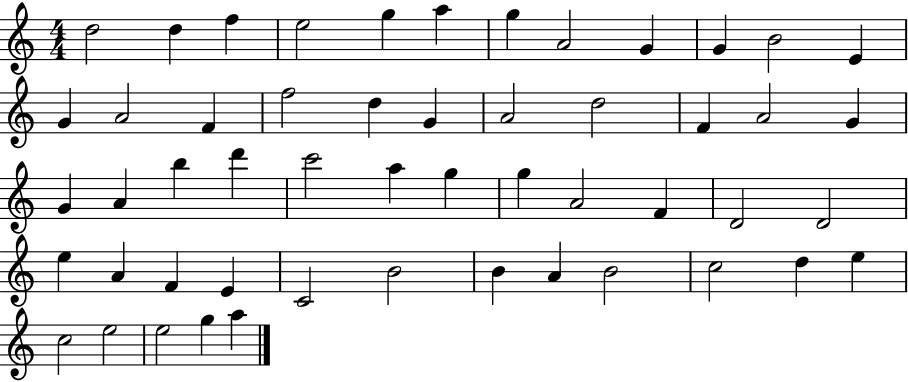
D5/h D5/q F5/q E5/h G5/q A5/q G5/q A4/h G4/q G4/q B4/h E4/q G4/q A4/h F4/q F5/h D5/q G4/q A4/h D5/h F4/q A4/h G4/q G4/q A4/q B5/q D6/q C6/h A5/q G5/q G5/q A4/h F4/q D4/h D4/h E5/q A4/q F4/q E4/q C4/h B4/h B4/q A4/q B4/h C5/h D5/q E5/q C5/h E5/h E5/h G5/q A5/q